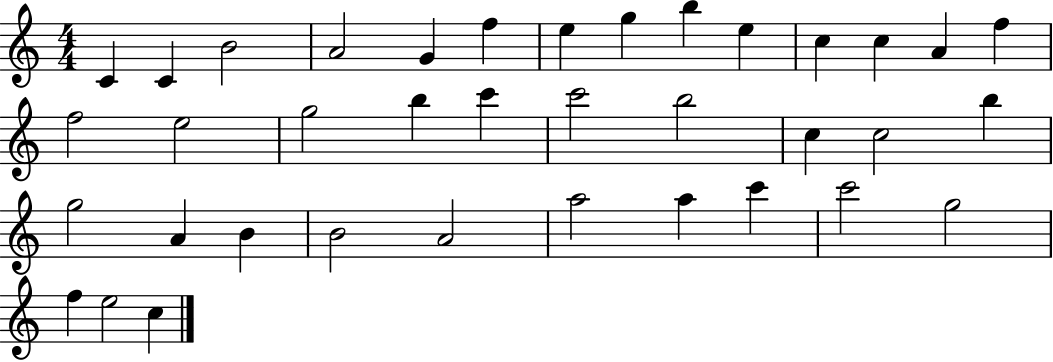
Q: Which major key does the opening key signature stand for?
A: C major